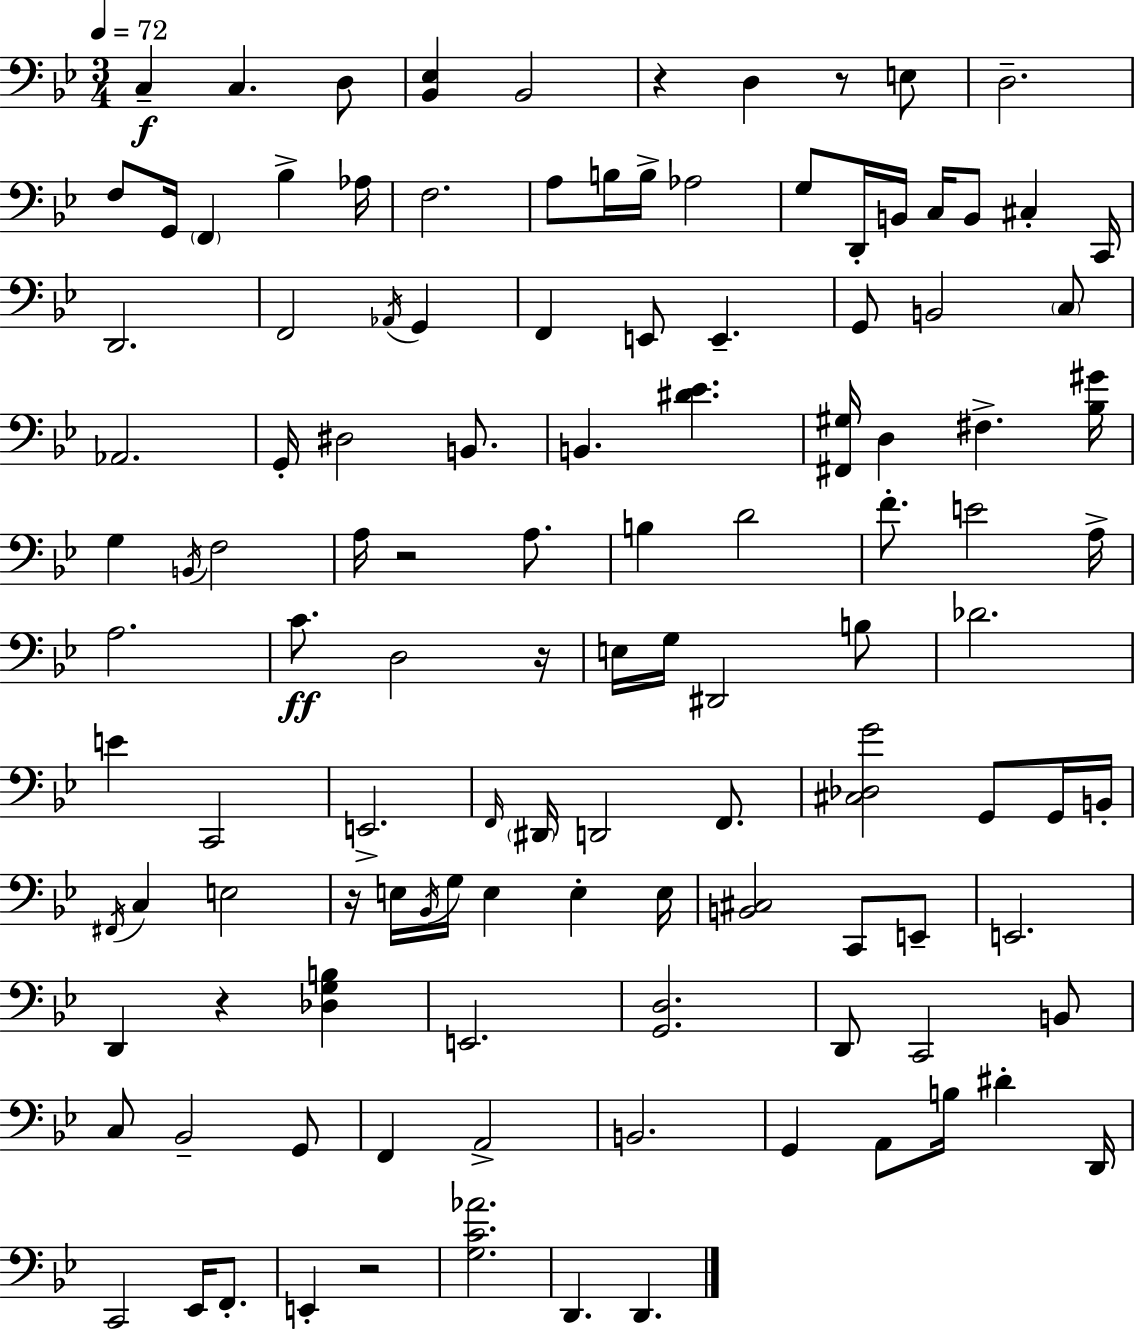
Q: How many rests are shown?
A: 7